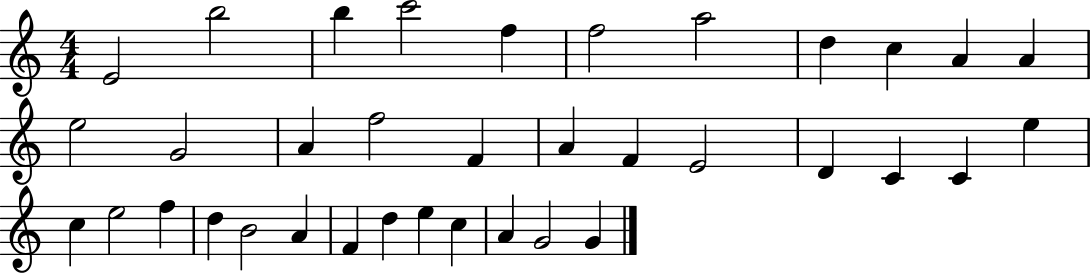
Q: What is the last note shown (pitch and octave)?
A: G4